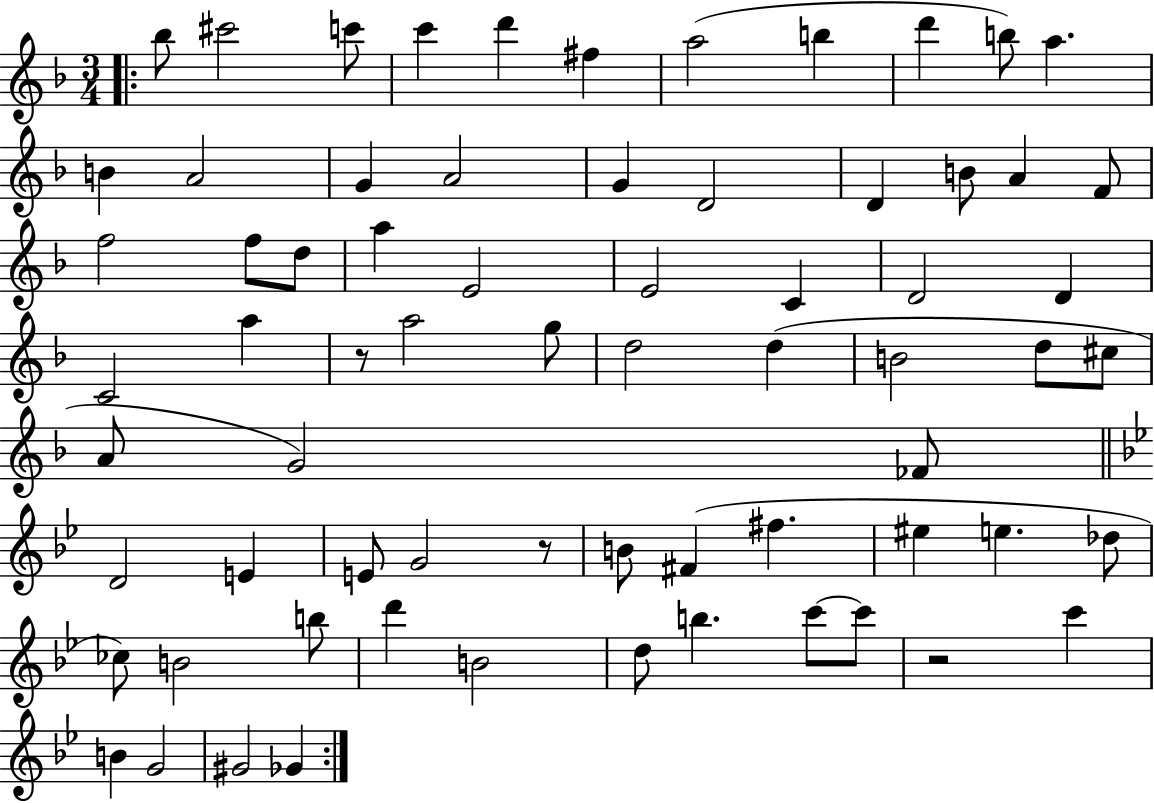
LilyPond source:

{
  \clef treble
  \numericTimeSignature
  \time 3/4
  \key f \major
  \repeat volta 2 { \bar ".|:" bes''8 cis'''2 c'''8 | c'''4 d'''4 fis''4 | a''2( b''4 | d'''4 b''8) a''4. | \break b'4 a'2 | g'4 a'2 | g'4 d'2 | d'4 b'8 a'4 f'8 | \break f''2 f''8 d''8 | a''4 e'2 | e'2 c'4 | d'2 d'4 | \break c'2 a''4 | r8 a''2 g''8 | d''2 d''4( | b'2 d''8 cis''8 | \break a'8 g'2) fes'8 | \bar "||" \break \key g \minor d'2 e'4 | e'8 g'2 r8 | b'8 fis'4( fis''4. | eis''4 e''4. des''8 | \break ces''8) b'2 b''8 | d'''4 b'2 | d''8 b''4. c'''8~ c'''8 | r2 c'''4 | \break b'4 g'2 | gis'2 ges'4 | }
}